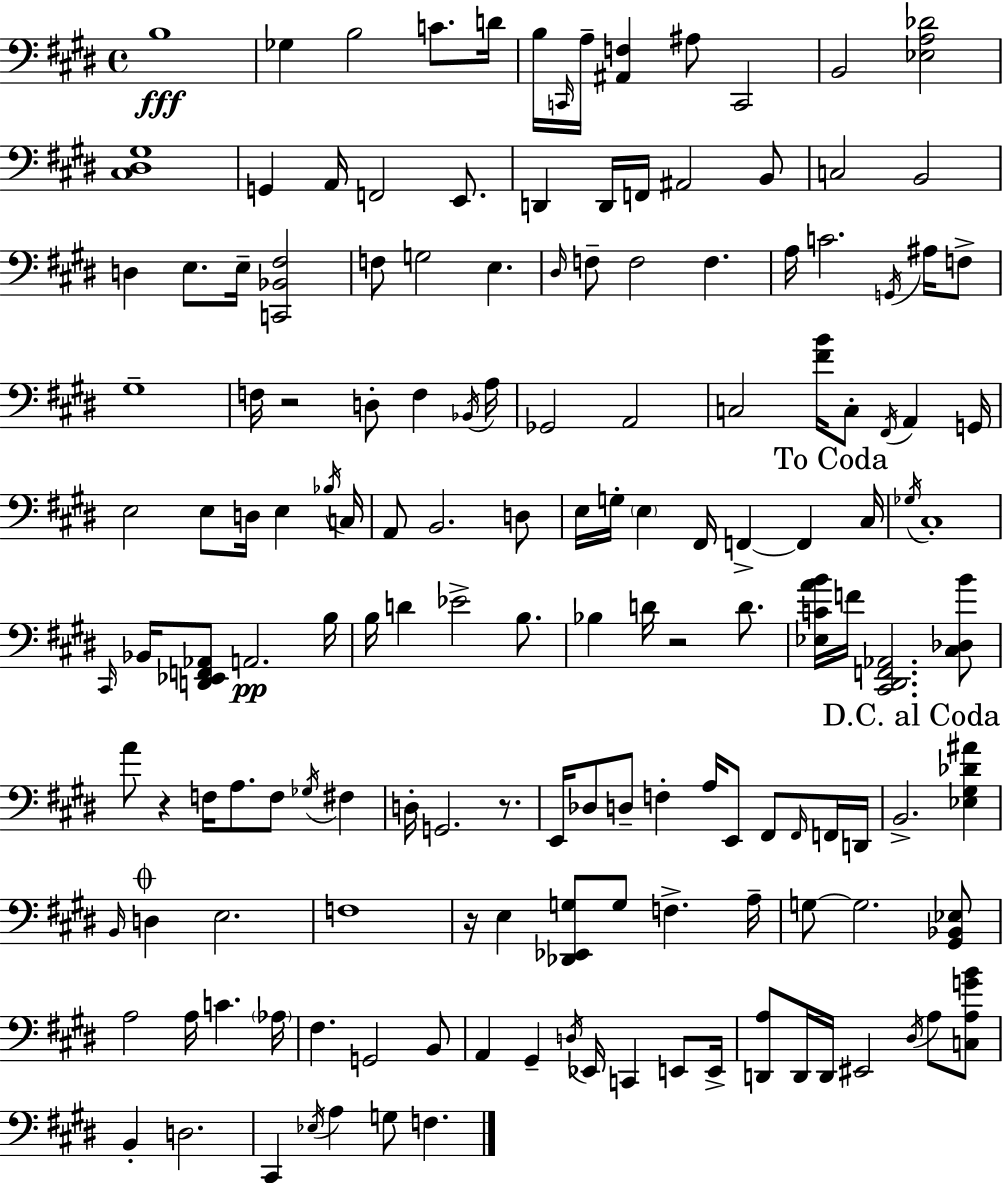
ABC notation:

X:1
T:
M:C
L:1/8
K:E clef=bass
!fff!B,8 | _G,2 B,4 =C3/2 =D/2 | B,/2 {=C,,/2} !tenuto!A,/2 [^A,,=F,]2 ^A, =C,,4 | B,,4 [_E,A,_D]4 |
[C,D,G,]8 | =G,,2 A,,/2 =F,,4 E,,3/2 | =D,,2 =D,,/2 =F,,/2 ^A,,4 B,, | =C,4 B,,4 |
=D,2 E,3/2 !tenuto!E,/2 [=C,,_B,,F,]4 | =F, =G,4 E,3 | {D,/2} !tenuto!=F, =F,4 =F,3 | A,/2 =C6 {/=G,,/2} ^A,/2 !accent!=F, |
!tenuto!G,8 | =F,/2 z4 .=D, =F,2 {/_B,,/2} A,/2 | _G,,4 A,,4 | =C,4 [FB]/2 .=C, {/F,,/2} A,,2 =G,,/2 |
E,4 E, =D,/2 E,2 {/_B,/2} =C,/2 | A,, B,,6 =D, | E,/2 .=G,/2 E,2 F,,/2 !accent!=F,,2- =F,,2 C,/2 "^To Coda"| {/_G,/2} .C,8 |
{C,,/2} _B,,/2 [=D,,_E,,=F,,_A,,] !pp!=A,,6 =B,/2 | B,/2 =D2 !accent!_E4 B,3/2 | _B,2 =D/2 z4 =D3/2 | [_E,=CAB]/2 =F/2 [^C,,D,,=F,,_A,,]6 [^C,_D,B] |
A z2 =F,/2 A,3/2 =F, {/_G,/2} ^F,2 | .=D,/2 =G,,6 z3/2 | E,,/2 _D, !tenuto!=D, .=F,2 A,/2 E,, ^F,, {^F,,/2} =F,,/2 =D,,/2 | !accent!B,,6 [_E,G,_D^A]2 "^D.C. al Coda"|
{B,,/2} !coda!=D,2 E,6 | =F,8 | z/2 E,2 [_D,,_E,,=G,] =G, !accent!=F,3 !tenuto!A,/2 | =G,- =G,6 [^G,,_B,,_E,] |
A,4 A,/2 =C3 _A,/2 | F,3 =G,,4 B,, | A,,2 !tenuto!G,,2 {/=D,/2} _E,,/2 =C,,2 =E,, !accent!=E,,/2 | [=D,,A,] =D,,/2 =D,,/2 ^E,,4 {/^D,/2} A, [=C,A,=GB] |
.B,,2 =D,6 | C,,2 {/_E,/2} A,2 =G, =F,3 |]